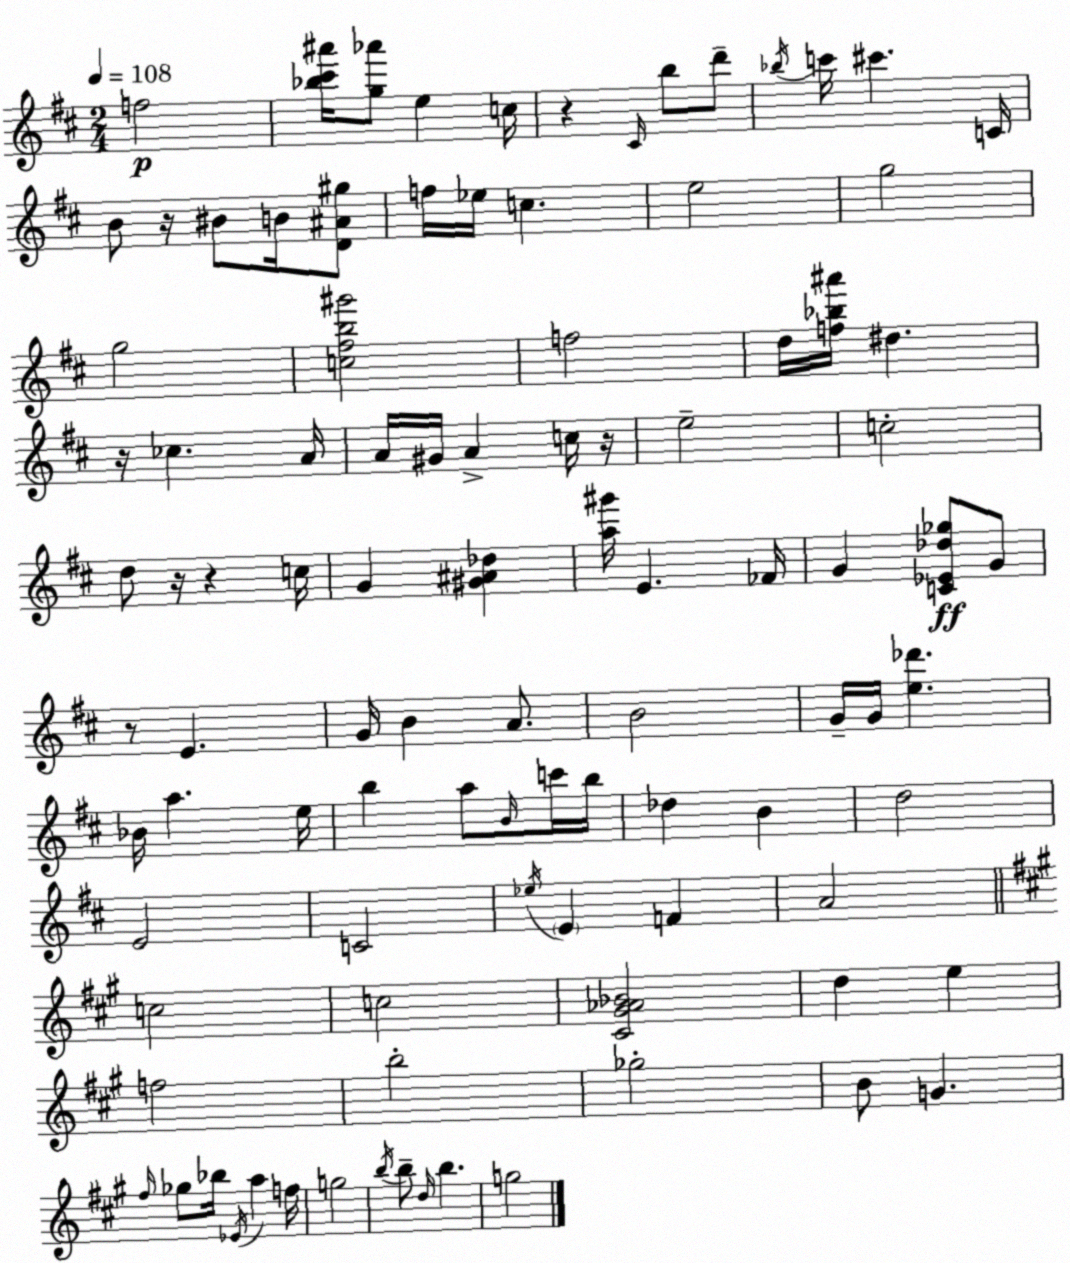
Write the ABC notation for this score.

X:1
T:
M:2/4
L:1/8
Q:1/4=108
K:D
!p!=f4 | [_bc'^a']/2 [g_a'] e2 =c/2 | z2 {C/2} b !tenuto!d' | {/_b/2} =c'/2 ^c'3 =C/2 |
B z/2 ^B =B/2 [D^A^g] | =f/2 _e/2 =c3 | e4 | g4 |
g4 | [=cfb^g']4 | =f4 | d/2 [=f_b^a']/2 ^d3 |
z/2 _c3 A/2 | A/2 ^G/2 !accent!A2 =c/2 z/2 | !tenuto!e4 | .=c4 |
d z/2 z2 =c/2 | G2 [^G^A_d]2 | [a^g']/2 E3 _F/2 | G2 !ff![=C_E_d_g] =G |
z E3 | G/2 B2 A3/2 | B4 | !tenuto!G/2 G/2 [e_d']3 |
_B/2 a3 e/2 | b2 a {B/2} =c'/2 b/2 | _d2 B2 | d4 |
E4 | =C4 | {/_e/2} =E2 =F2 | A4 ||
K:A
=c4 | =c4 | [CG_A_B]4 | d2 e2 |
=f4 | .b4 | ._g4 | B =G3 |
{f/2} _g _b/2 {/_E/2} a2 =f/2 | =g4 | {/b/2} !tenuto!b {d/2} b3 | =g4 |]